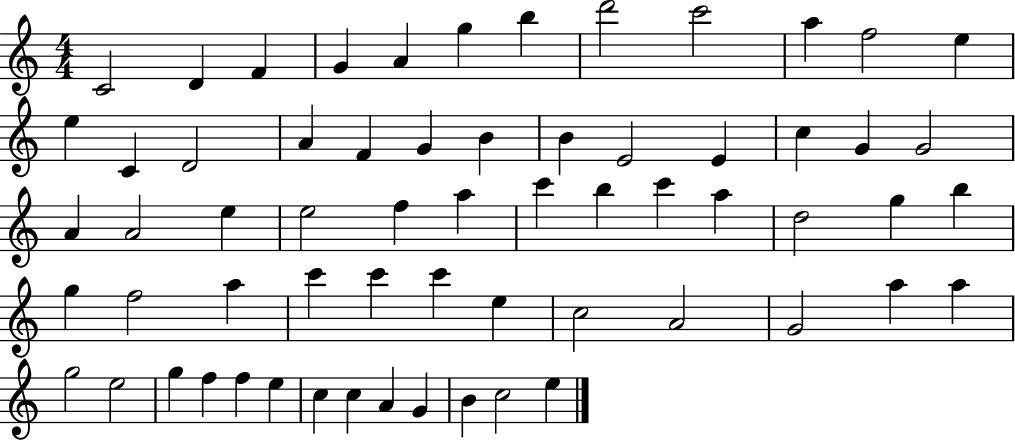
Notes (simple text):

C4/h D4/q F4/q G4/q A4/q G5/q B5/q D6/h C6/h A5/q F5/h E5/q E5/q C4/q D4/h A4/q F4/q G4/q B4/q B4/q E4/h E4/q C5/q G4/q G4/h A4/q A4/h E5/q E5/h F5/q A5/q C6/q B5/q C6/q A5/q D5/h G5/q B5/q G5/q F5/h A5/q C6/q C6/q C6/q E5/q C5/h A4/h G4/h A5/q A5/q G5/h E5/h G5/q F5/q F5/q E5/q C5/q C5/q A4/q G4/q B4/q C5/h E5/q